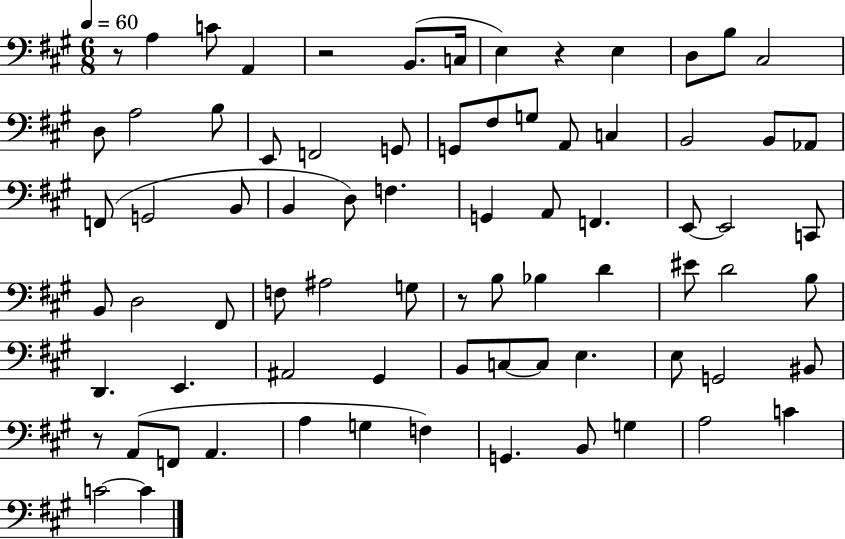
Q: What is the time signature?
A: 6/8